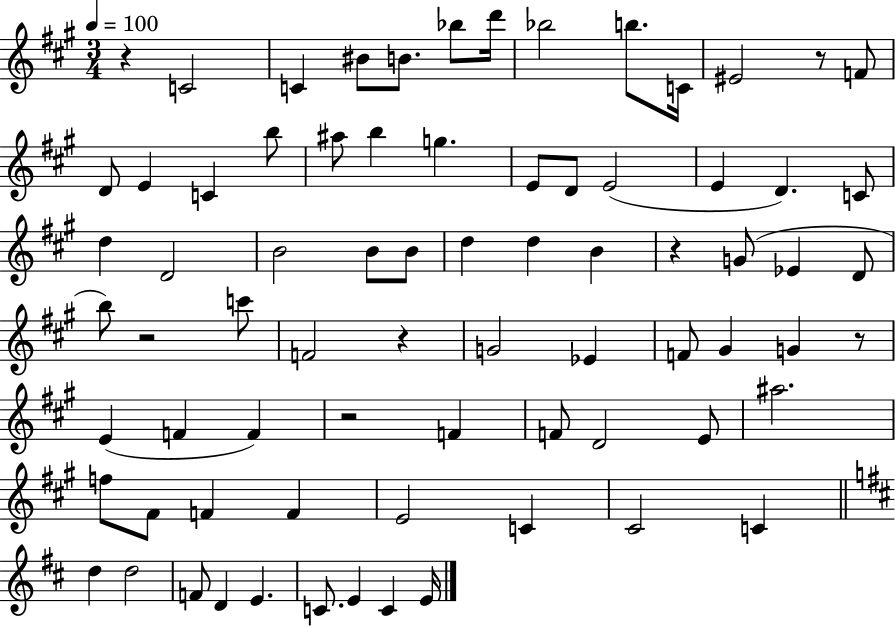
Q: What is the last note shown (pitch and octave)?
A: E4